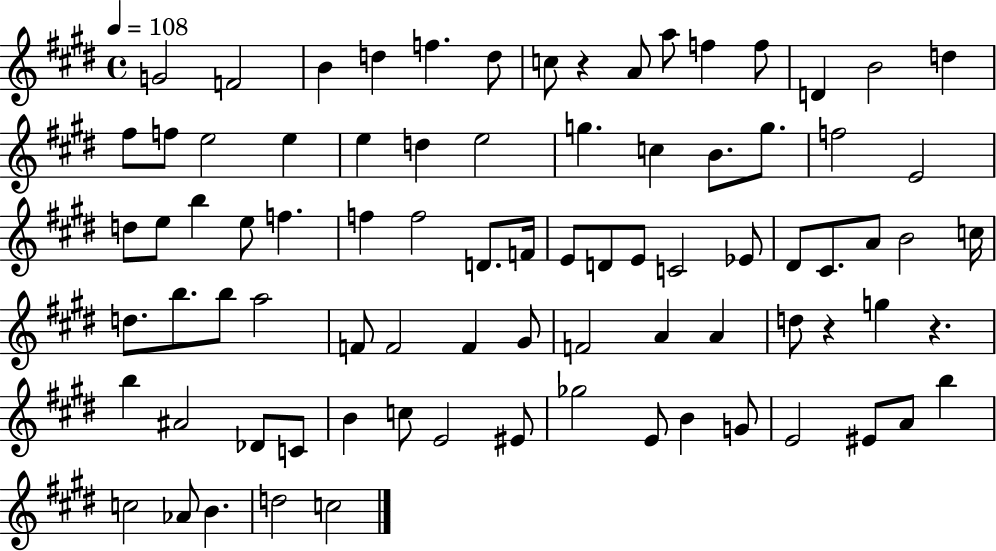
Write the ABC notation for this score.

X:1
T:
M:C
L:1/8
Q:1/4=108
K:E
=G4 =F4 | B2 =d2 =f3 =d | =c z2 A a =f2 =f | =D2 B4 =d2 |
f =f e4 e2 | e2 =d2 e4 | =g3 =c2 B3/2 =g3/2 | =f4 E4 |
=d e b2 e =f3 | =f2 =f4 =D3/2 =F/2 | E =D E =C4 _E | D C3/2 A B4 =c/2 |
=d3/2 b3/2 b a4 | =F =F4 =F2 G | =F4 A2 A2 | =d z2 =g2 z3 |
b2 ^A4 _D =C | B2 =c E4 ^E | _g4 E B2 =G | E4 ^E A b2 |
=c4 _A B3 | =d4 =c4 |]